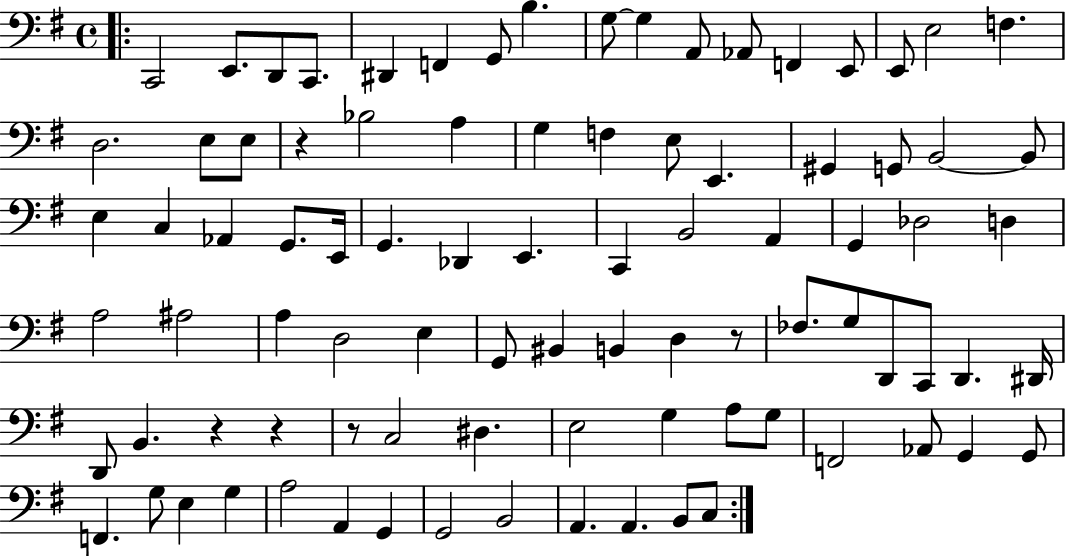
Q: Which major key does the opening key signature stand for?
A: G major